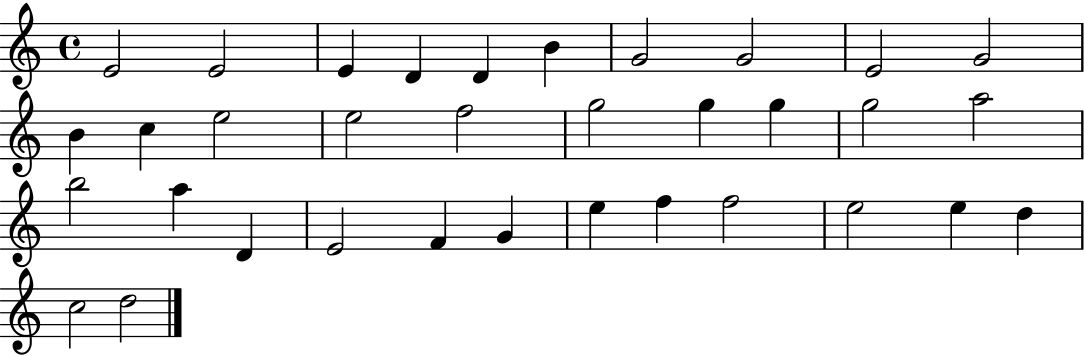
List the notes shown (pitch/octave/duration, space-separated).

E4/h E4/h E4/q D4/q D4/q B4/q G4/h G4/h E4/h G4/h B4/q C5/q E5/h E5/h F5/h G5/h G5/q G5/q G5/h A5/h B5/h A5/q D4/q E4/h F4/q G4/q E5/q F5/q F5/h E5/h E5/q D5/q C5/h D5/h